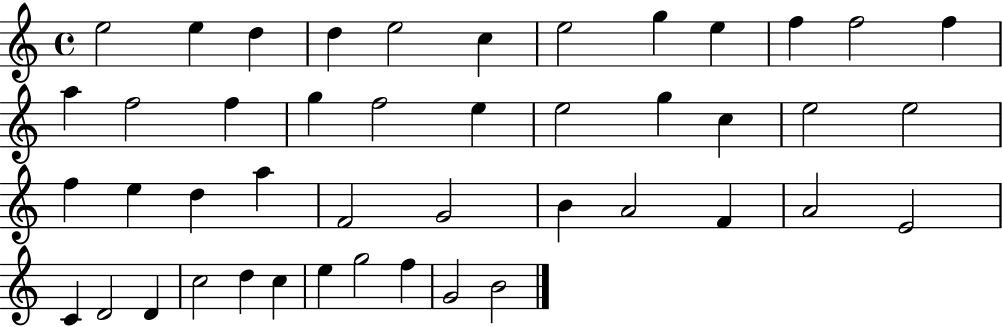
X:1
T:
M:C
L:1/8
K:C
e4 e2 d2 | d2 e4 c2 | e4 g2 e2 | f2 f4 f2 |
a2 f4 f2 | g2 f4 e2 | e4 g2 c2 | e4 e4 |
f2 e2 d2 a2 | F4 G4 | B2 A4 F2 | A4 E4 |
C2 D4 D2 | c4 d2 c2 | e2 g4 f2 | G4 B4 |]